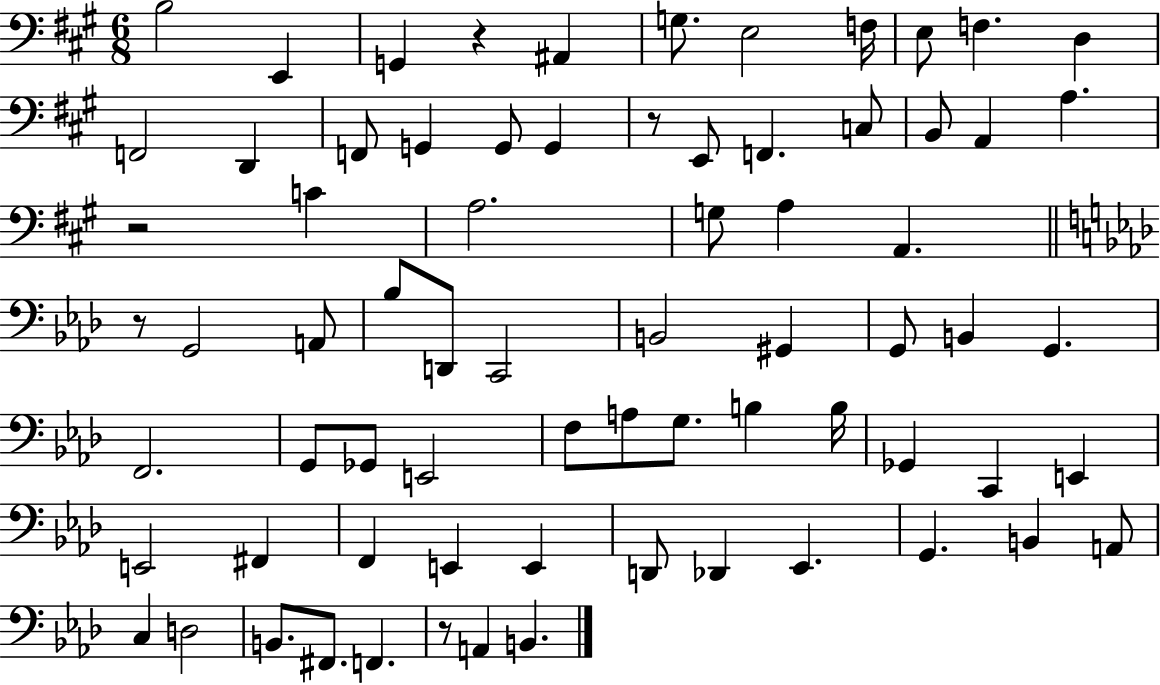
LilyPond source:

{
  \clef bass
  \numericTimeSignature
  \time 6/8
  \key a \major
  b2 e,4 | g,4 r4 ais,4 | g8. e2 f16 | e8 f4. d4 | \break f,2 d,4 | f,8 g,4 g,8 g,4 | r8 e,8 f,4. c8 | b,8 a,4 a4. | \break r2 c'4 | a2. | g8 a4 a,4. | \bar "||" \break \key aes \major r8 g,2 a,8 | bes8 d,8 c,2 | b,2 gis,4 | g,8 b,4 g,4. | \break f,2. | g,8 ges,8 e,2 | f8 a8 g8. b4 b16 | ges,4 c,4 e,4 | \break e,2 fis,4 | f,4 e,4 e,4 | d,8 des,4 ees,4. | g,4. b,4 a,8 | \break c4 d2 | b,8. fis,8. f,4. | r8 a,4 b,4. | \bar "|."
}